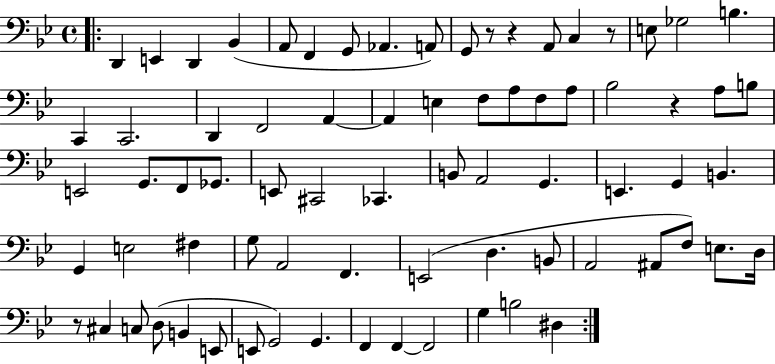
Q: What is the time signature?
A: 4/4